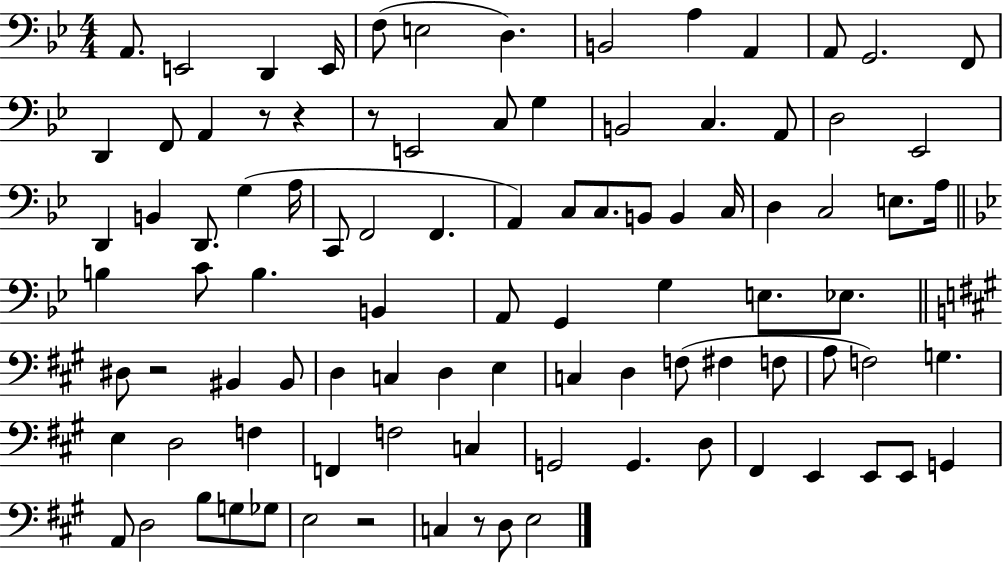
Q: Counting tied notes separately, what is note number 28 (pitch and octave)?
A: G3